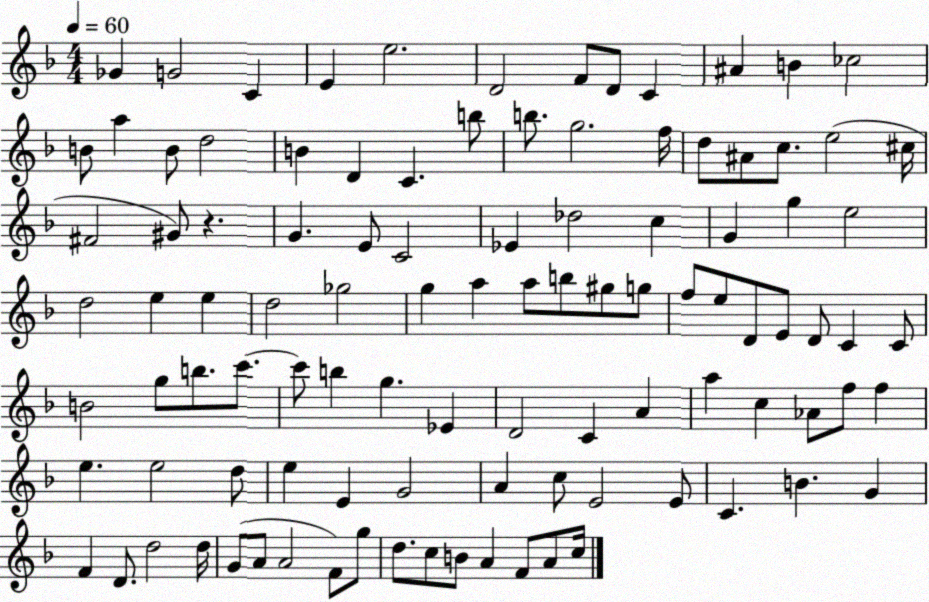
X:1
T:
M:4/4
L:1/8
Q:1/4=60
K:F
_G2 =G4 C2 | E2 e6 | D4 F D C2 | ^A2 =B2 _c4 |
=B a2 =B d4 | =B2 D2 C3 =b | =b3/2 g6 f/2 | d ^A c3/2 (e4 ^c/2 |
^F4 ^G) z3 | G3 E C4 | _E2 _d4 c2 | G2 g2 e4 |
d4 e2 e2 | d4 _g4 | g2 a2 a =b ^g =g | f e D E D C2 C |
=B4 g =b3/2 c'3/2- | c' =b2 g3 _E2 | D4 C2 A2 | a2 c2 _A f f2 |
e3 e4 d | e2 E2 G4 | A2 c E4 E | C3 =B3 G2 |
F2 D3/2 d4 d/2 | (G A A4 F) g | d3/2 c =B A2 F A c/2 |]